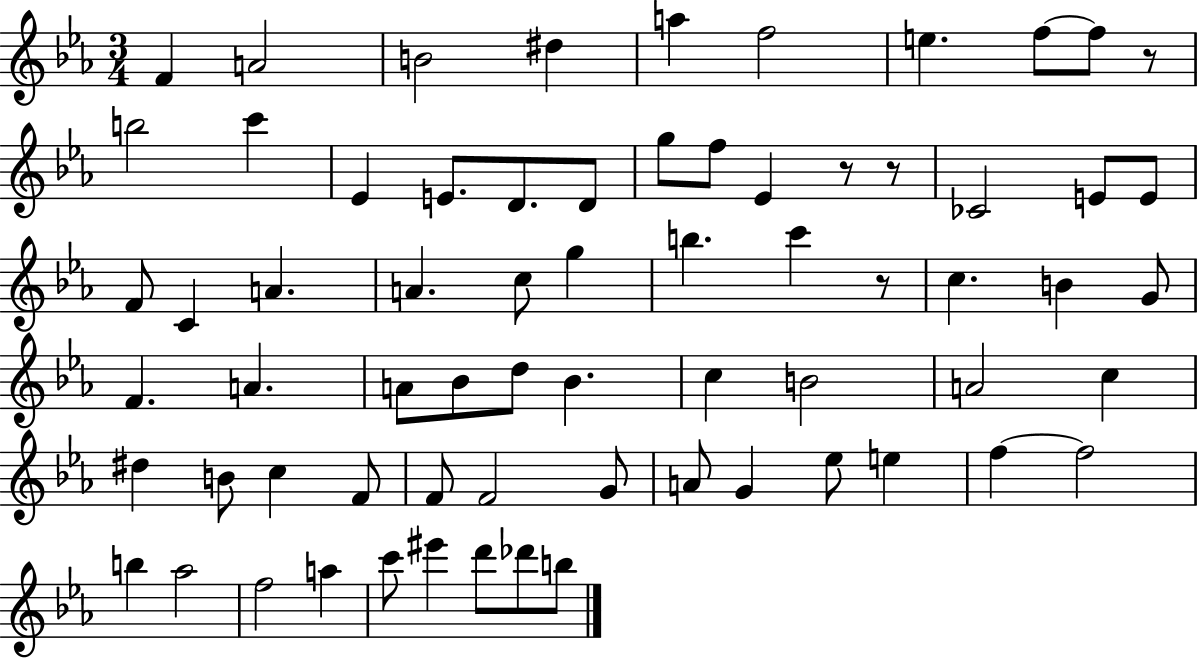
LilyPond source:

{
  \clef treble
  \numericTimeSignature
  \time 3/4
  \key ees \major
  f'4 a'2 | b'2 dis''4 | a''4 f''2 | e''4. f''8~ f''8 r8 | \break b''2 c'''4 | ees'4 e'8. d'8. d'8 | g''8 f''8 ees'4 r8 r8 | ces'2 e'8 e'8 | \break f'8 c'4 a'4. | a'4. c''8 g''4 | b''4. c'''4 r8 | c''4. b'4 g'8 | \break f'4. a'4. | a'8 bes'8 d''8 bes'4. | c''4 b'2 | a'2 c''4 | \break dis''4 b'8 c''4 f'8 | f'8 f'2 g'8 | a'8 g'4 ees''8 e''4 | f''4~ f''2 | \break b''4 aes''2 | f''2 a''4 | c'''8 eis'''4 d'''8 des'''8 b''8 | \bar "|."
}